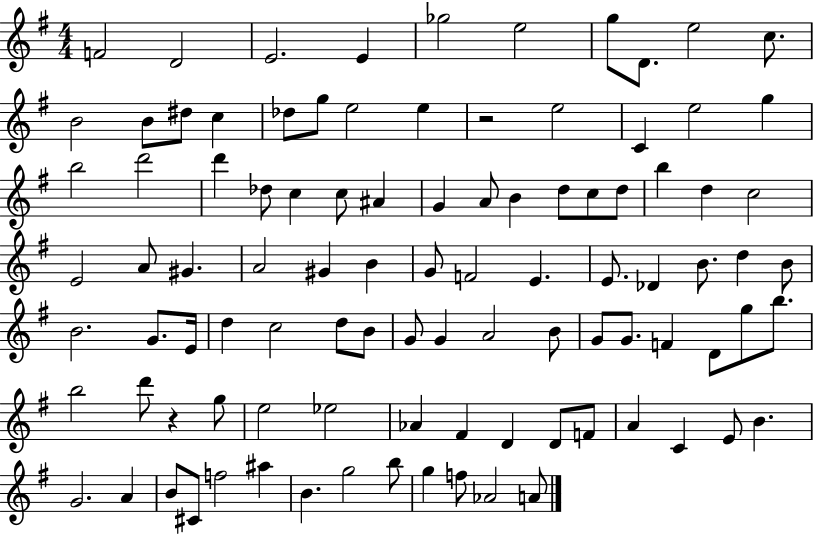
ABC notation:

X:1
T:
M:4/4
L:1/8
K:G
=F4 D4 | E6 E2 | _g4 e4 | g D3/2 e4 c3/2 |
B4 B ^d c2 | _d g e4 e2 | z4 e4 | C2 e4 g2 |
b4 d'4 | d'2 _d c2 c ^A2 | G2 A B2 d c d | b2 d2 c4 |
E4 A ^G3 | A4 ^G2 B2 | G =F4 E3 | E3/2 _D2 B3/2 =d2 B |
B6 G3/2 E/2 | d2 c4 d B | G G2 A4 B | G G3/2 =F2 D g b3/2 |
b4 d' z2 g | e4 _e4 | _A2 F2 D2 D =F | A2 C2 E B3 |
G6 A2 | B ^C =f4 ^a2 | B3 g4 b | g2 =f _A4 =A |]